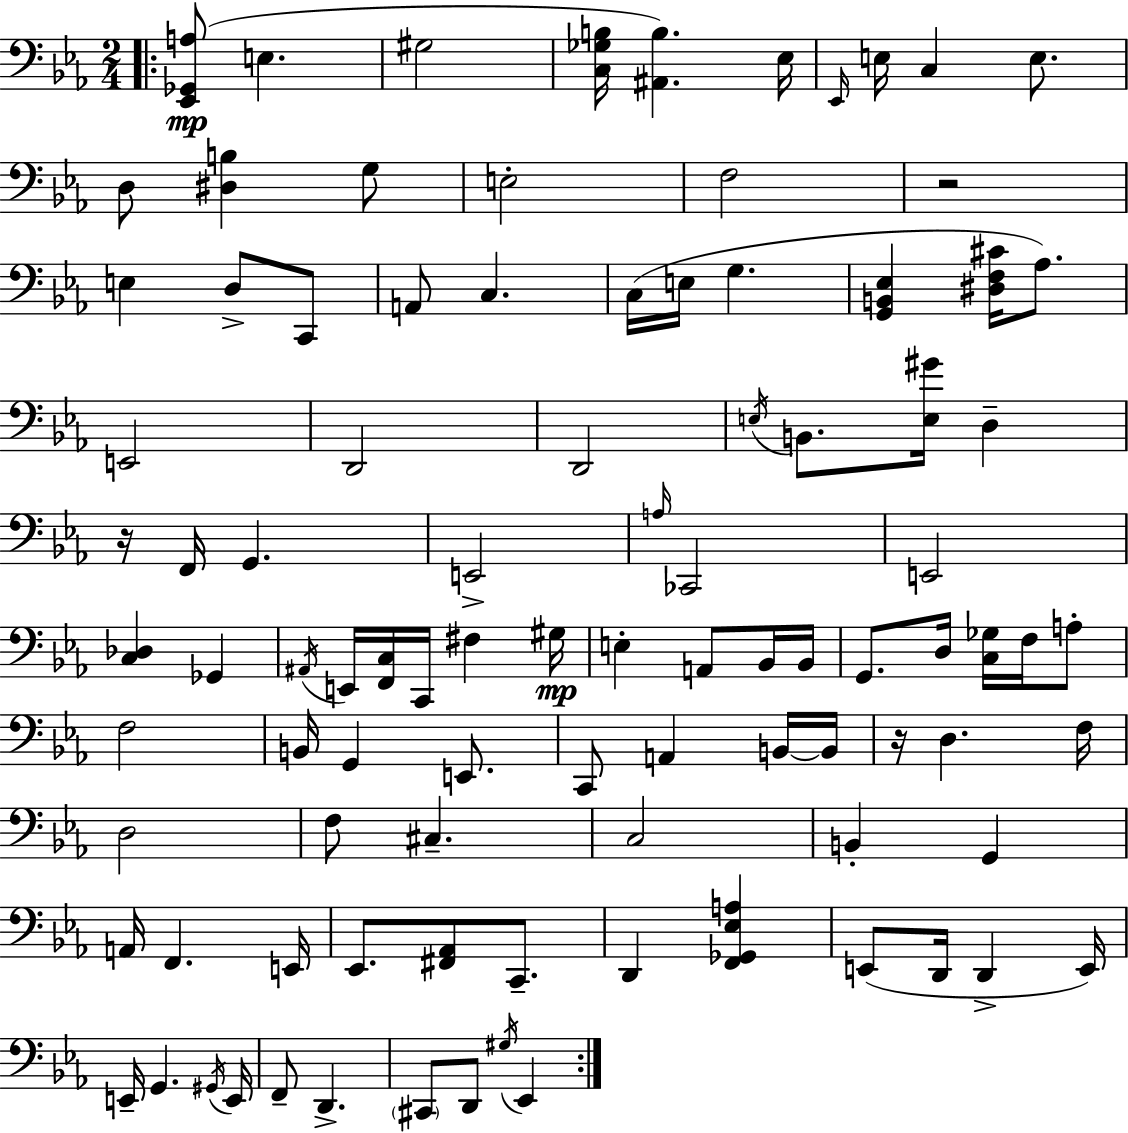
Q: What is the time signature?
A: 2/4